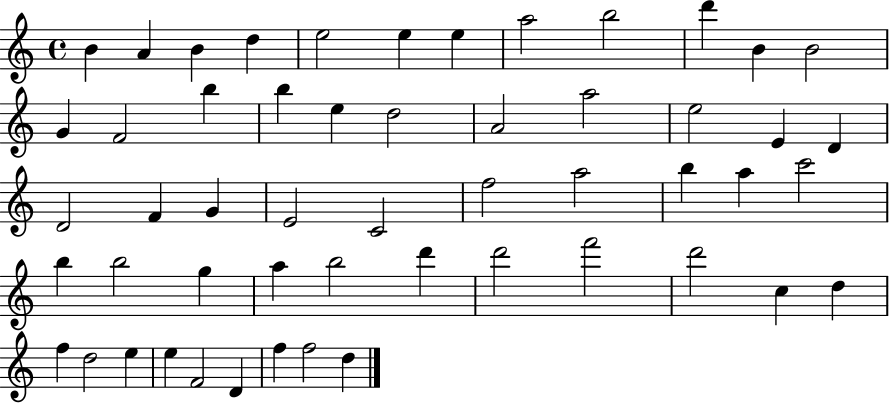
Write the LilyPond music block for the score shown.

{
  \clef treble
  \time 4/4
  \defaultTimeSignature
  \key c \major
  b'4 a'4 b'4 d''4 | e''2 e''4 e''4 | a''2 b''2 | d'''4 b'4 b'2 | \break g'4 f'2 b''4 | b''4 e''4 d''2 | a'2 a''2 | e''2 e'4 d'4 | \break d'2 f'4 g'4 | e'2 c'2 | f''2 a''2 | b''4 a''4 c'''2 | \break b''4 b''2 g''4 | a''4 b''2 d'''4 | d'''2 f'''2 | d'''2 c''4 d''4 | \break f''4 d''2 e''4 | e''4 f'2 d'4 | f''4 f''2 d''4 | \bar "|."
}